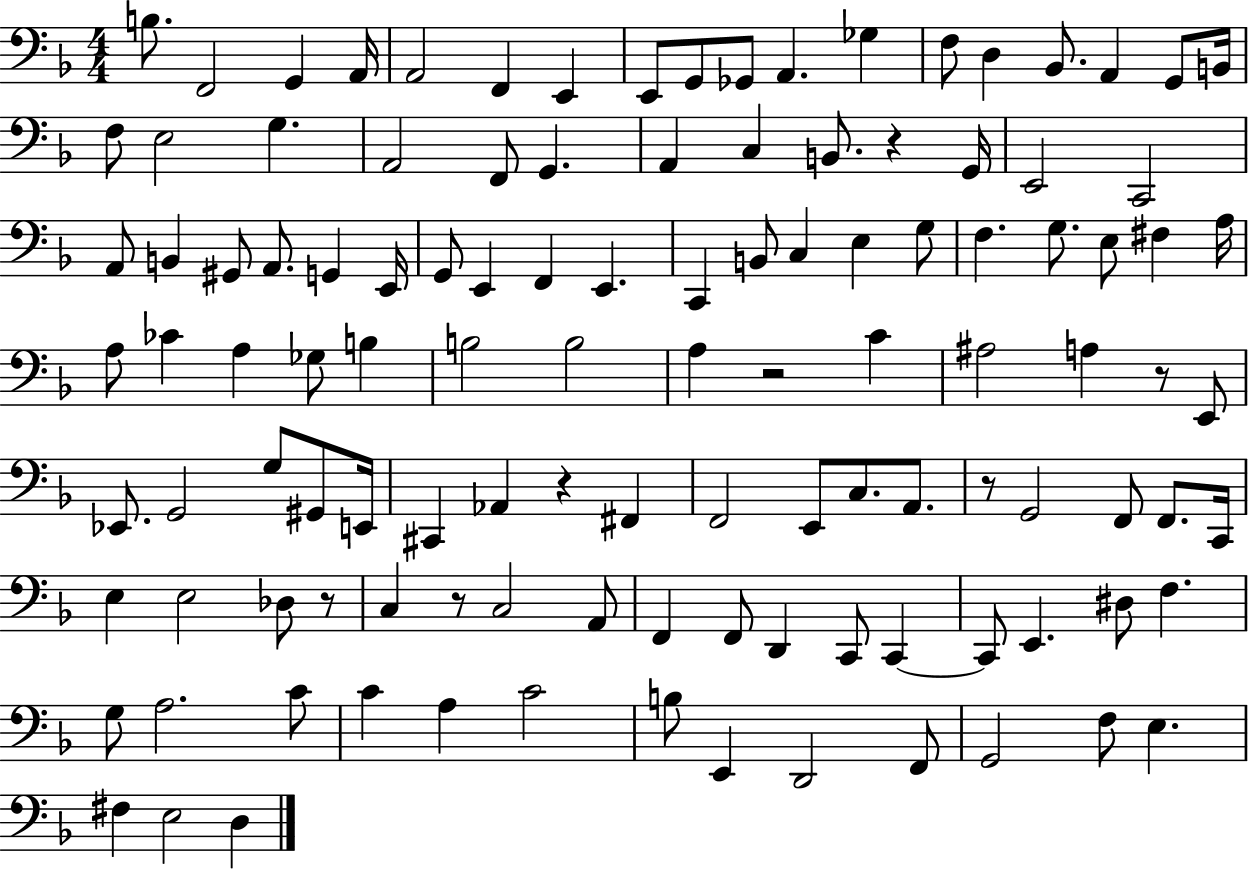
B3/e. F2/h G2/q A2/s A2/h F2/q E2/q E2/e G2/e Gb2/e A2/q. Gb3/q F3/e D3/q Bb2/e. A2/q G2/e B2/s F3/e E3/h G3/q. A2/h F2/e G2/q. A2/q C3/q B2/e. R/q G2/s E2/h C2/h A2/e B2/q G#2/e A2/e. G2/q E2/s G2/e E2/q F2/q E2/q. C2/q B2/e C3/q E3/q G3/e F3/q. G3/e. E3/e F#3/q A3/s A3/e Cb4/q A3/q Gb3/e B3/q B3/h B3/h A3/q R/h C4/q A#3/h A3/q R/e E2/e Eb2/e. G2/h G3/e G#2/e E2/s C#2/q Ab2/q R/q F#2/q F2/h E2/e C3/e. A2/e. R/e G2/h F2/e F2/e. C2/s E3/q E3/h Db3/e R/e C3/q R/e C3/h A2/e F2/q F2/e D2/q C2/e C2/q C2/e E2/q. D#3/e F3/q. G3/e A3/h. C4/e C4/q A3/q C4/h B3/e E2/q D2/h F2/e G2/h F3/e E3/q. F#3/q E3/h D3/q